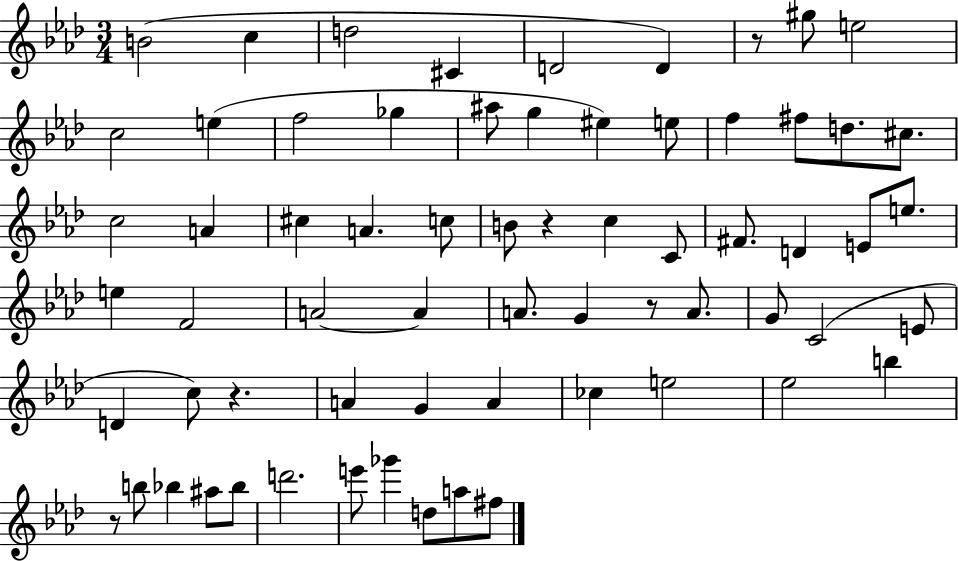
B4/h C5/q D5/h C#4/q D4/h D4/q R/e G#5/e E5/h C5/h E5/q F5/h Gb5/q A#5/e G5/q E#5/q E5/e F5/q F#5/e D5/e. C#5/e. C5/h A4/q C#5/q A4/q. C5/e B4/e R/q C5/q C4/e F#4/e. D4/q E4/e E5/e. E5/q F4/h A4/h A4/q A4/e. G4/q R/e A4/e. G4/e C4/h E4/e D4/q C5/e R/q. A4/q G4/q A4/q Cb5/q E5/h Eb5/h B5/q R/e B5/e Bb5/q A#5/e Bb5/e D6/h. E6/e Gb6/q D5/e A5/e F#5/e